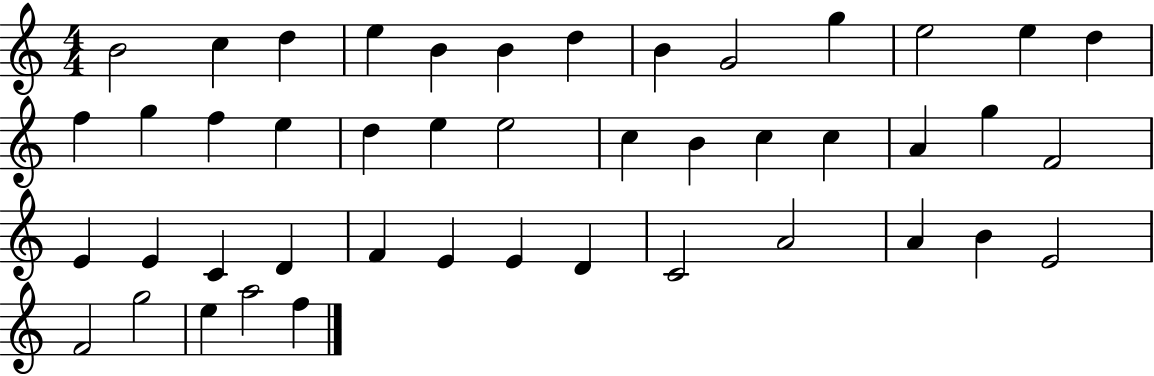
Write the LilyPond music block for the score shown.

{
  \clef treble
  \numericTimeSignature
  \time 4/4
  \key c \major
  b'2 c''4 d''4 | e''4 b'4 b'4 d''4 | b'4 g'2 g''4 | e''2 e''4 d''4 | \break f''4 g''4 f''4 e''4 | d''4 e''4 e''2 | c''4 b'4 c''4 c''4 | a'4 g''4 f'2 | \break e'4 e'4 c'4 d'4 | f'4 e'4 e'4 d'4 | c'2 a'2 | a'4 b'4 e'2 | \break f'2 g''2 | e''4 a''2 f''4 | \bar "|."
}